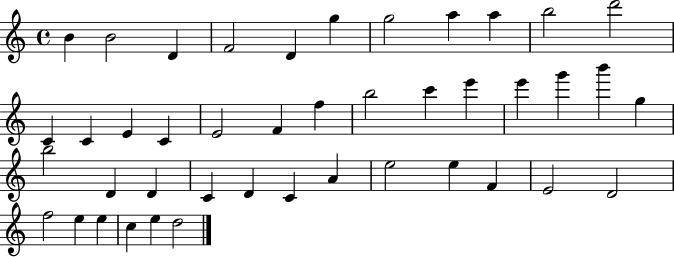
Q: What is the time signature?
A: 4/4